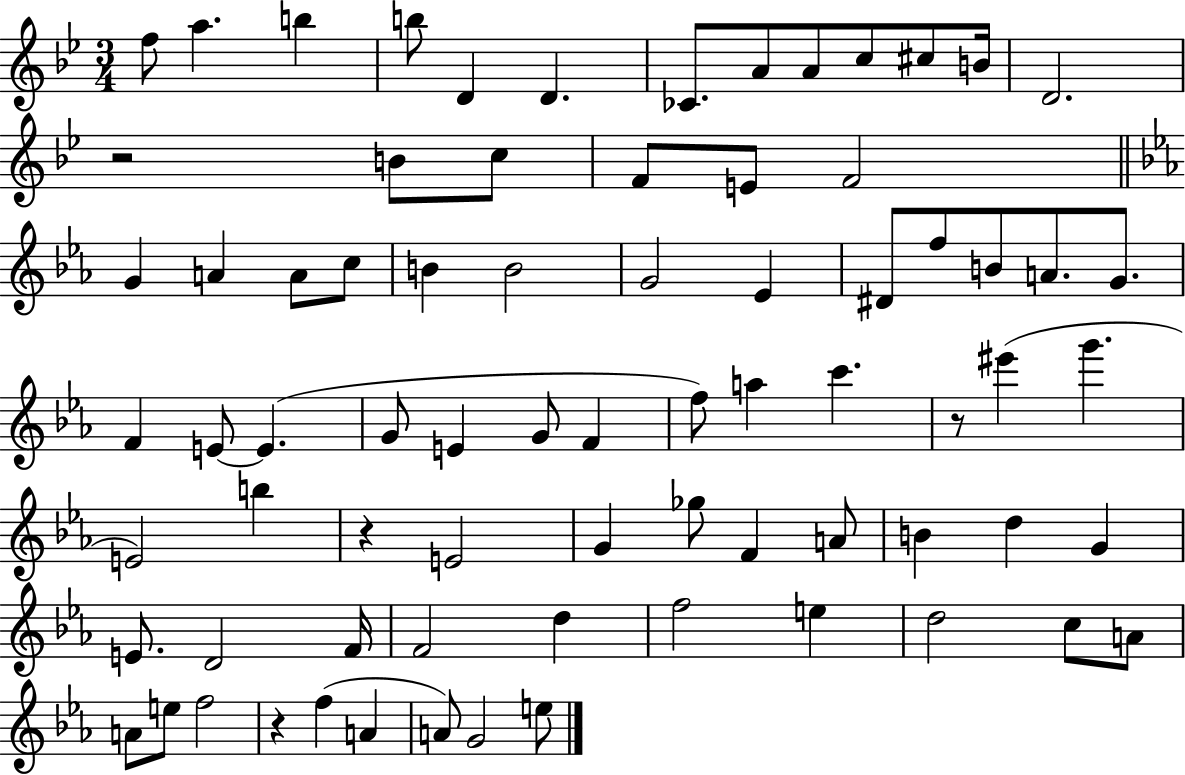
F5/e A5/q. B5/q B5/e D4/q D4/q. Cb4/e. A4/e A4/e C5/e C#5/e B4/s D4/h. R/h B4/e C5/e F4/e E4/e F4/h G4/q A4/q A4/e C5/e B4/q B4/h G4/h Eb4/q D#4/e F5/e B4/e A4/e. G4/e. F4/q E4/e E4/q. G4/e E4/q G4/e F4/q F5/e A5/q C6/q. R/e E#6/q G6/q. E4/h B5/q R/q E4/h G4/q Gb5/e F4/q A4/e B4/q D5/q G4/q E4/e. D4/h F4/s F4/h D5/q F5/h E5/q D5/h C5/e A4/e A4/e E5/e F5/h R/q F5/q A4/q A4/e G4/h E5/e